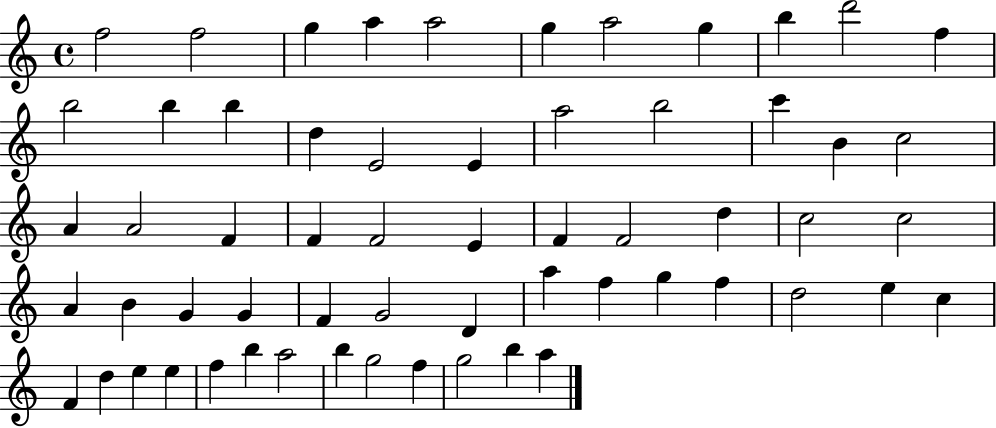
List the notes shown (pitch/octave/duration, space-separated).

F5/h F5/h G5/q A5/q A5/h G5/q A5/h G5/q B5/q D6/h F5/q B5/h B5/q B5/q D5/q E4/h E4/q A5/h B5/h C6/q B4/q C5/h A4/q A4/h F4/q F4/q F4/h E4/q F4/q F4/h D5/q C5/h C5/h A4/q B4/q G4/q G4/q F4/q G4/h D4/q A5/q F5/q G5/q F5/q D5/h E5/q C5/q F4/q D5/q E5/q E5/q F5/q B5/q A5/h B5/q G5/h F5/q G5/h B5/q A5/q